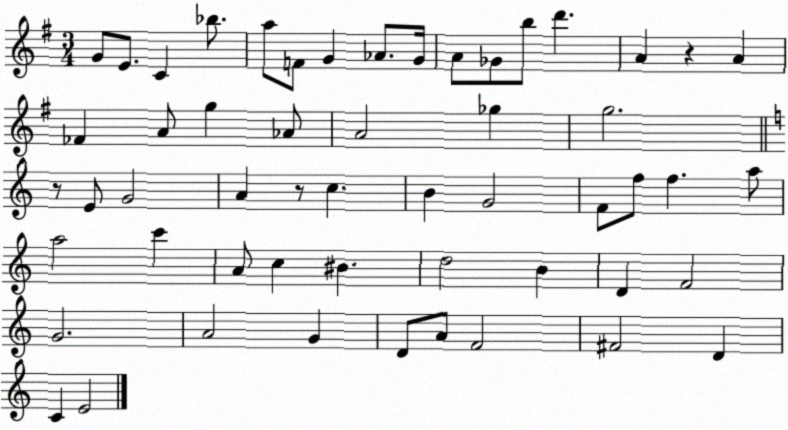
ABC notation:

X:1
T:
M:3/4
L:1/8
K:G
G E3/2 C2 _b3/2 | a =F G2 _A3/2 G/2 | A _G b d'3 | A2 z2 A2 |
_F2 A g2 _A | A4 _g2 | g6 ||
K:C
z E G4 | A2 z c3 | B2 G4 | F f f3 a |
a4 c'2 | A c2 ^B3 | d4 B2 | D2 F4 |
G6 | A4 G2 | D A F4 | ^F4 D2 |
C2 E4 |]